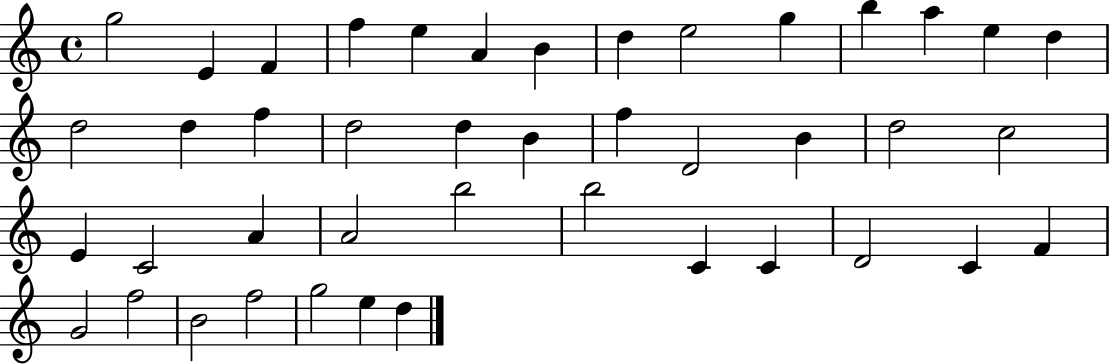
G5/h E4/q F4/q F5/q E5/q A4/q B4/q D5/q E5/h G5/q B5/q A5/q E5/q D5/q D5/h D5/q F5/q D5/h D5/q B4/q F5/q D4/h B4/q D5/h C5/h E4/q C4/h A4/q A4/h B5/h B5/h C4/q C4/q D4/h C4/q F4/q G4/h F5/h B4/h F5/h G5/h E5/q D5/q